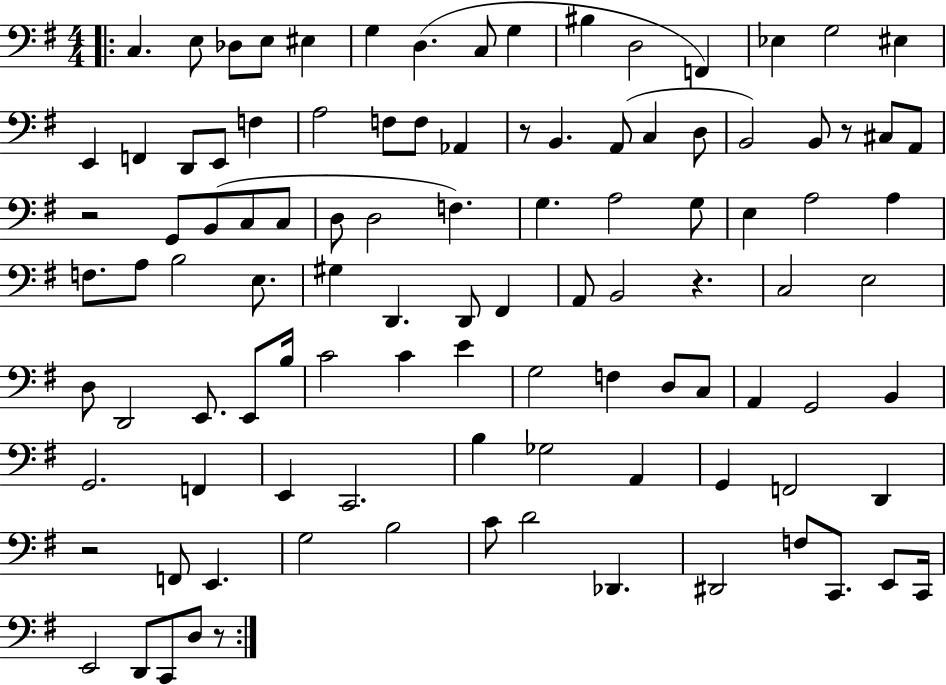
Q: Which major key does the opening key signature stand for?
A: G major